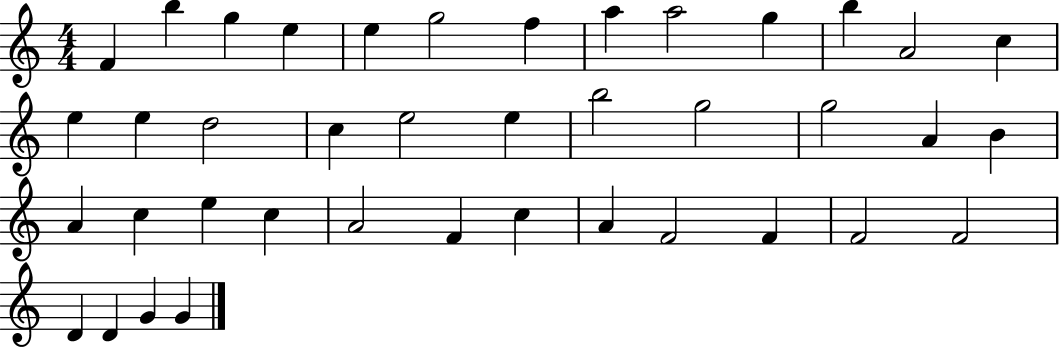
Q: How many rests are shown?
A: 0